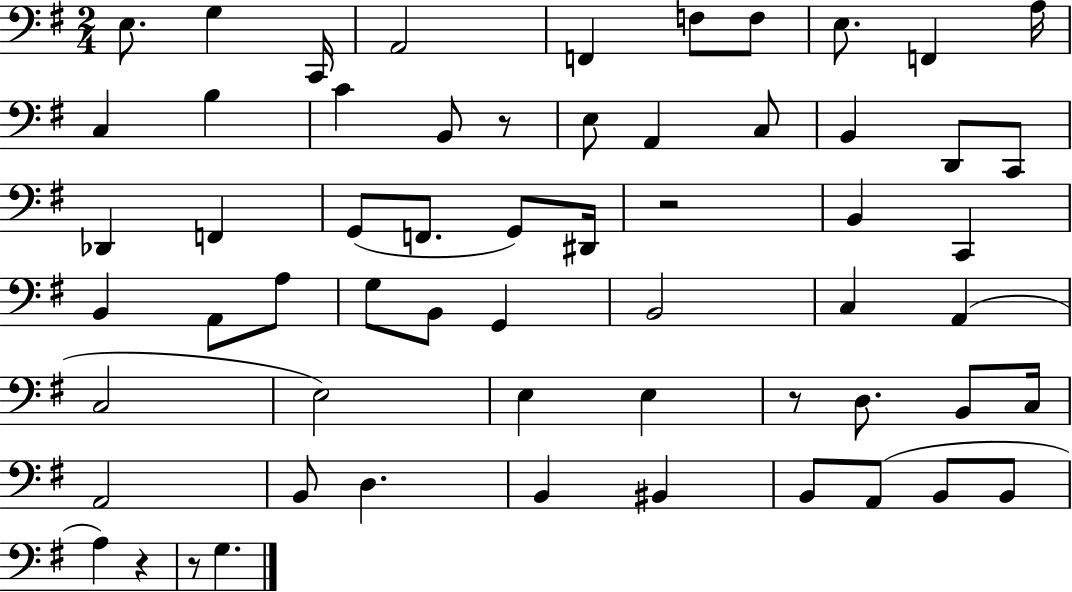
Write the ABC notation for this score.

X:1
T:
M:2/4
L:1/8
K:G clef=bass
E,3/2 G,2 C,,/2 | A,,4 | =F,,2 =F, =F, | E,3/2 =F,,2 A,/2 |
C,2 B,2 | C2 B,, z | E, A,,2 C, | B,,2 D,, C,, |
_D,,2 =F,,2 | (G,, =F,,3/2 G,,) ^D,,/2 | z4 | B,,2 C,,2 |
B,,2 A,, A, | G, B,, G,,2 | B,,4 | C,2 (A,,2 |
C,4 | E,4) | E,2 E,2 | z D,3/2 B,, C,/2 |
A,,4 | B,, D,3 | B,,2 ^B,,2 | B,, (A,, B,, B,, |
A,2) z2 | z G,3 |]